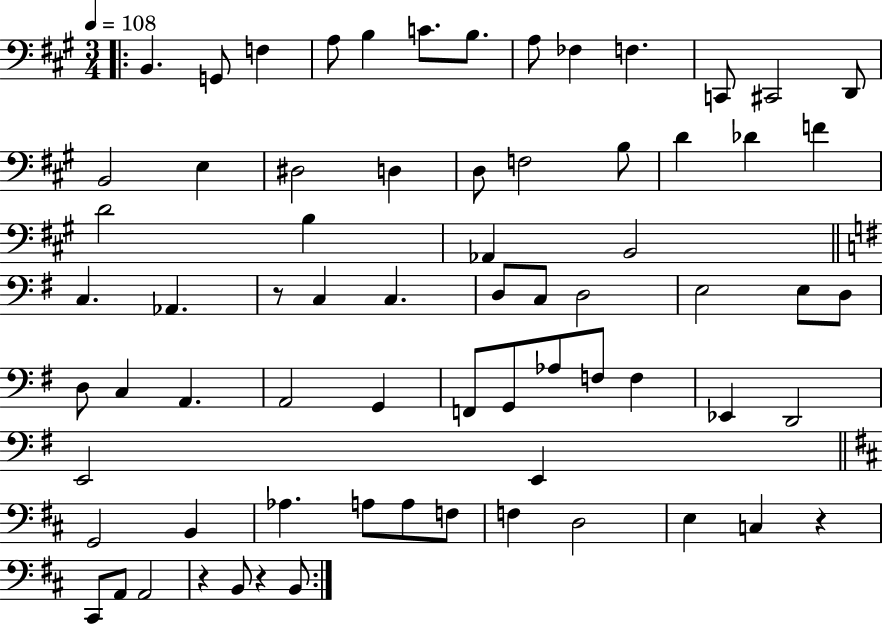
{
  \clef bass
  \numericTimeSignature
  \time 3/4
  \key a \major
  \tempo 4 = 108
  \repeat volta 2 { \bar ".|:" b,4. g,8 f4 | a8 b4 c'8. b8. | a8 fes4 f4. | c,8 cis,2 d,8 | \break b,2 e4 | dis2 d4 | d8 f2 b8 | d'4 des'4 f'4 | \break d'2 b4 | aes,4 b,2 | \bar "||" \break \key g \major c4. aes,4. | r8 c4 c4. | d8 c8 d2 | e2 e8 d8 | \break d8 c4 a,4. | a,2 g,4 | f,8 g,8 aes8 f8 f4 | ees,4 d,2 | \break e,2 e,4 | \bar "||" \break \key b \minor g,2 b,4 | aes4. a8 a8 f8 | f4 d2 | e4 c4 r4 | \break cis,8 a,8 a,2 | r4 b,8 r4 b,8 | }
}